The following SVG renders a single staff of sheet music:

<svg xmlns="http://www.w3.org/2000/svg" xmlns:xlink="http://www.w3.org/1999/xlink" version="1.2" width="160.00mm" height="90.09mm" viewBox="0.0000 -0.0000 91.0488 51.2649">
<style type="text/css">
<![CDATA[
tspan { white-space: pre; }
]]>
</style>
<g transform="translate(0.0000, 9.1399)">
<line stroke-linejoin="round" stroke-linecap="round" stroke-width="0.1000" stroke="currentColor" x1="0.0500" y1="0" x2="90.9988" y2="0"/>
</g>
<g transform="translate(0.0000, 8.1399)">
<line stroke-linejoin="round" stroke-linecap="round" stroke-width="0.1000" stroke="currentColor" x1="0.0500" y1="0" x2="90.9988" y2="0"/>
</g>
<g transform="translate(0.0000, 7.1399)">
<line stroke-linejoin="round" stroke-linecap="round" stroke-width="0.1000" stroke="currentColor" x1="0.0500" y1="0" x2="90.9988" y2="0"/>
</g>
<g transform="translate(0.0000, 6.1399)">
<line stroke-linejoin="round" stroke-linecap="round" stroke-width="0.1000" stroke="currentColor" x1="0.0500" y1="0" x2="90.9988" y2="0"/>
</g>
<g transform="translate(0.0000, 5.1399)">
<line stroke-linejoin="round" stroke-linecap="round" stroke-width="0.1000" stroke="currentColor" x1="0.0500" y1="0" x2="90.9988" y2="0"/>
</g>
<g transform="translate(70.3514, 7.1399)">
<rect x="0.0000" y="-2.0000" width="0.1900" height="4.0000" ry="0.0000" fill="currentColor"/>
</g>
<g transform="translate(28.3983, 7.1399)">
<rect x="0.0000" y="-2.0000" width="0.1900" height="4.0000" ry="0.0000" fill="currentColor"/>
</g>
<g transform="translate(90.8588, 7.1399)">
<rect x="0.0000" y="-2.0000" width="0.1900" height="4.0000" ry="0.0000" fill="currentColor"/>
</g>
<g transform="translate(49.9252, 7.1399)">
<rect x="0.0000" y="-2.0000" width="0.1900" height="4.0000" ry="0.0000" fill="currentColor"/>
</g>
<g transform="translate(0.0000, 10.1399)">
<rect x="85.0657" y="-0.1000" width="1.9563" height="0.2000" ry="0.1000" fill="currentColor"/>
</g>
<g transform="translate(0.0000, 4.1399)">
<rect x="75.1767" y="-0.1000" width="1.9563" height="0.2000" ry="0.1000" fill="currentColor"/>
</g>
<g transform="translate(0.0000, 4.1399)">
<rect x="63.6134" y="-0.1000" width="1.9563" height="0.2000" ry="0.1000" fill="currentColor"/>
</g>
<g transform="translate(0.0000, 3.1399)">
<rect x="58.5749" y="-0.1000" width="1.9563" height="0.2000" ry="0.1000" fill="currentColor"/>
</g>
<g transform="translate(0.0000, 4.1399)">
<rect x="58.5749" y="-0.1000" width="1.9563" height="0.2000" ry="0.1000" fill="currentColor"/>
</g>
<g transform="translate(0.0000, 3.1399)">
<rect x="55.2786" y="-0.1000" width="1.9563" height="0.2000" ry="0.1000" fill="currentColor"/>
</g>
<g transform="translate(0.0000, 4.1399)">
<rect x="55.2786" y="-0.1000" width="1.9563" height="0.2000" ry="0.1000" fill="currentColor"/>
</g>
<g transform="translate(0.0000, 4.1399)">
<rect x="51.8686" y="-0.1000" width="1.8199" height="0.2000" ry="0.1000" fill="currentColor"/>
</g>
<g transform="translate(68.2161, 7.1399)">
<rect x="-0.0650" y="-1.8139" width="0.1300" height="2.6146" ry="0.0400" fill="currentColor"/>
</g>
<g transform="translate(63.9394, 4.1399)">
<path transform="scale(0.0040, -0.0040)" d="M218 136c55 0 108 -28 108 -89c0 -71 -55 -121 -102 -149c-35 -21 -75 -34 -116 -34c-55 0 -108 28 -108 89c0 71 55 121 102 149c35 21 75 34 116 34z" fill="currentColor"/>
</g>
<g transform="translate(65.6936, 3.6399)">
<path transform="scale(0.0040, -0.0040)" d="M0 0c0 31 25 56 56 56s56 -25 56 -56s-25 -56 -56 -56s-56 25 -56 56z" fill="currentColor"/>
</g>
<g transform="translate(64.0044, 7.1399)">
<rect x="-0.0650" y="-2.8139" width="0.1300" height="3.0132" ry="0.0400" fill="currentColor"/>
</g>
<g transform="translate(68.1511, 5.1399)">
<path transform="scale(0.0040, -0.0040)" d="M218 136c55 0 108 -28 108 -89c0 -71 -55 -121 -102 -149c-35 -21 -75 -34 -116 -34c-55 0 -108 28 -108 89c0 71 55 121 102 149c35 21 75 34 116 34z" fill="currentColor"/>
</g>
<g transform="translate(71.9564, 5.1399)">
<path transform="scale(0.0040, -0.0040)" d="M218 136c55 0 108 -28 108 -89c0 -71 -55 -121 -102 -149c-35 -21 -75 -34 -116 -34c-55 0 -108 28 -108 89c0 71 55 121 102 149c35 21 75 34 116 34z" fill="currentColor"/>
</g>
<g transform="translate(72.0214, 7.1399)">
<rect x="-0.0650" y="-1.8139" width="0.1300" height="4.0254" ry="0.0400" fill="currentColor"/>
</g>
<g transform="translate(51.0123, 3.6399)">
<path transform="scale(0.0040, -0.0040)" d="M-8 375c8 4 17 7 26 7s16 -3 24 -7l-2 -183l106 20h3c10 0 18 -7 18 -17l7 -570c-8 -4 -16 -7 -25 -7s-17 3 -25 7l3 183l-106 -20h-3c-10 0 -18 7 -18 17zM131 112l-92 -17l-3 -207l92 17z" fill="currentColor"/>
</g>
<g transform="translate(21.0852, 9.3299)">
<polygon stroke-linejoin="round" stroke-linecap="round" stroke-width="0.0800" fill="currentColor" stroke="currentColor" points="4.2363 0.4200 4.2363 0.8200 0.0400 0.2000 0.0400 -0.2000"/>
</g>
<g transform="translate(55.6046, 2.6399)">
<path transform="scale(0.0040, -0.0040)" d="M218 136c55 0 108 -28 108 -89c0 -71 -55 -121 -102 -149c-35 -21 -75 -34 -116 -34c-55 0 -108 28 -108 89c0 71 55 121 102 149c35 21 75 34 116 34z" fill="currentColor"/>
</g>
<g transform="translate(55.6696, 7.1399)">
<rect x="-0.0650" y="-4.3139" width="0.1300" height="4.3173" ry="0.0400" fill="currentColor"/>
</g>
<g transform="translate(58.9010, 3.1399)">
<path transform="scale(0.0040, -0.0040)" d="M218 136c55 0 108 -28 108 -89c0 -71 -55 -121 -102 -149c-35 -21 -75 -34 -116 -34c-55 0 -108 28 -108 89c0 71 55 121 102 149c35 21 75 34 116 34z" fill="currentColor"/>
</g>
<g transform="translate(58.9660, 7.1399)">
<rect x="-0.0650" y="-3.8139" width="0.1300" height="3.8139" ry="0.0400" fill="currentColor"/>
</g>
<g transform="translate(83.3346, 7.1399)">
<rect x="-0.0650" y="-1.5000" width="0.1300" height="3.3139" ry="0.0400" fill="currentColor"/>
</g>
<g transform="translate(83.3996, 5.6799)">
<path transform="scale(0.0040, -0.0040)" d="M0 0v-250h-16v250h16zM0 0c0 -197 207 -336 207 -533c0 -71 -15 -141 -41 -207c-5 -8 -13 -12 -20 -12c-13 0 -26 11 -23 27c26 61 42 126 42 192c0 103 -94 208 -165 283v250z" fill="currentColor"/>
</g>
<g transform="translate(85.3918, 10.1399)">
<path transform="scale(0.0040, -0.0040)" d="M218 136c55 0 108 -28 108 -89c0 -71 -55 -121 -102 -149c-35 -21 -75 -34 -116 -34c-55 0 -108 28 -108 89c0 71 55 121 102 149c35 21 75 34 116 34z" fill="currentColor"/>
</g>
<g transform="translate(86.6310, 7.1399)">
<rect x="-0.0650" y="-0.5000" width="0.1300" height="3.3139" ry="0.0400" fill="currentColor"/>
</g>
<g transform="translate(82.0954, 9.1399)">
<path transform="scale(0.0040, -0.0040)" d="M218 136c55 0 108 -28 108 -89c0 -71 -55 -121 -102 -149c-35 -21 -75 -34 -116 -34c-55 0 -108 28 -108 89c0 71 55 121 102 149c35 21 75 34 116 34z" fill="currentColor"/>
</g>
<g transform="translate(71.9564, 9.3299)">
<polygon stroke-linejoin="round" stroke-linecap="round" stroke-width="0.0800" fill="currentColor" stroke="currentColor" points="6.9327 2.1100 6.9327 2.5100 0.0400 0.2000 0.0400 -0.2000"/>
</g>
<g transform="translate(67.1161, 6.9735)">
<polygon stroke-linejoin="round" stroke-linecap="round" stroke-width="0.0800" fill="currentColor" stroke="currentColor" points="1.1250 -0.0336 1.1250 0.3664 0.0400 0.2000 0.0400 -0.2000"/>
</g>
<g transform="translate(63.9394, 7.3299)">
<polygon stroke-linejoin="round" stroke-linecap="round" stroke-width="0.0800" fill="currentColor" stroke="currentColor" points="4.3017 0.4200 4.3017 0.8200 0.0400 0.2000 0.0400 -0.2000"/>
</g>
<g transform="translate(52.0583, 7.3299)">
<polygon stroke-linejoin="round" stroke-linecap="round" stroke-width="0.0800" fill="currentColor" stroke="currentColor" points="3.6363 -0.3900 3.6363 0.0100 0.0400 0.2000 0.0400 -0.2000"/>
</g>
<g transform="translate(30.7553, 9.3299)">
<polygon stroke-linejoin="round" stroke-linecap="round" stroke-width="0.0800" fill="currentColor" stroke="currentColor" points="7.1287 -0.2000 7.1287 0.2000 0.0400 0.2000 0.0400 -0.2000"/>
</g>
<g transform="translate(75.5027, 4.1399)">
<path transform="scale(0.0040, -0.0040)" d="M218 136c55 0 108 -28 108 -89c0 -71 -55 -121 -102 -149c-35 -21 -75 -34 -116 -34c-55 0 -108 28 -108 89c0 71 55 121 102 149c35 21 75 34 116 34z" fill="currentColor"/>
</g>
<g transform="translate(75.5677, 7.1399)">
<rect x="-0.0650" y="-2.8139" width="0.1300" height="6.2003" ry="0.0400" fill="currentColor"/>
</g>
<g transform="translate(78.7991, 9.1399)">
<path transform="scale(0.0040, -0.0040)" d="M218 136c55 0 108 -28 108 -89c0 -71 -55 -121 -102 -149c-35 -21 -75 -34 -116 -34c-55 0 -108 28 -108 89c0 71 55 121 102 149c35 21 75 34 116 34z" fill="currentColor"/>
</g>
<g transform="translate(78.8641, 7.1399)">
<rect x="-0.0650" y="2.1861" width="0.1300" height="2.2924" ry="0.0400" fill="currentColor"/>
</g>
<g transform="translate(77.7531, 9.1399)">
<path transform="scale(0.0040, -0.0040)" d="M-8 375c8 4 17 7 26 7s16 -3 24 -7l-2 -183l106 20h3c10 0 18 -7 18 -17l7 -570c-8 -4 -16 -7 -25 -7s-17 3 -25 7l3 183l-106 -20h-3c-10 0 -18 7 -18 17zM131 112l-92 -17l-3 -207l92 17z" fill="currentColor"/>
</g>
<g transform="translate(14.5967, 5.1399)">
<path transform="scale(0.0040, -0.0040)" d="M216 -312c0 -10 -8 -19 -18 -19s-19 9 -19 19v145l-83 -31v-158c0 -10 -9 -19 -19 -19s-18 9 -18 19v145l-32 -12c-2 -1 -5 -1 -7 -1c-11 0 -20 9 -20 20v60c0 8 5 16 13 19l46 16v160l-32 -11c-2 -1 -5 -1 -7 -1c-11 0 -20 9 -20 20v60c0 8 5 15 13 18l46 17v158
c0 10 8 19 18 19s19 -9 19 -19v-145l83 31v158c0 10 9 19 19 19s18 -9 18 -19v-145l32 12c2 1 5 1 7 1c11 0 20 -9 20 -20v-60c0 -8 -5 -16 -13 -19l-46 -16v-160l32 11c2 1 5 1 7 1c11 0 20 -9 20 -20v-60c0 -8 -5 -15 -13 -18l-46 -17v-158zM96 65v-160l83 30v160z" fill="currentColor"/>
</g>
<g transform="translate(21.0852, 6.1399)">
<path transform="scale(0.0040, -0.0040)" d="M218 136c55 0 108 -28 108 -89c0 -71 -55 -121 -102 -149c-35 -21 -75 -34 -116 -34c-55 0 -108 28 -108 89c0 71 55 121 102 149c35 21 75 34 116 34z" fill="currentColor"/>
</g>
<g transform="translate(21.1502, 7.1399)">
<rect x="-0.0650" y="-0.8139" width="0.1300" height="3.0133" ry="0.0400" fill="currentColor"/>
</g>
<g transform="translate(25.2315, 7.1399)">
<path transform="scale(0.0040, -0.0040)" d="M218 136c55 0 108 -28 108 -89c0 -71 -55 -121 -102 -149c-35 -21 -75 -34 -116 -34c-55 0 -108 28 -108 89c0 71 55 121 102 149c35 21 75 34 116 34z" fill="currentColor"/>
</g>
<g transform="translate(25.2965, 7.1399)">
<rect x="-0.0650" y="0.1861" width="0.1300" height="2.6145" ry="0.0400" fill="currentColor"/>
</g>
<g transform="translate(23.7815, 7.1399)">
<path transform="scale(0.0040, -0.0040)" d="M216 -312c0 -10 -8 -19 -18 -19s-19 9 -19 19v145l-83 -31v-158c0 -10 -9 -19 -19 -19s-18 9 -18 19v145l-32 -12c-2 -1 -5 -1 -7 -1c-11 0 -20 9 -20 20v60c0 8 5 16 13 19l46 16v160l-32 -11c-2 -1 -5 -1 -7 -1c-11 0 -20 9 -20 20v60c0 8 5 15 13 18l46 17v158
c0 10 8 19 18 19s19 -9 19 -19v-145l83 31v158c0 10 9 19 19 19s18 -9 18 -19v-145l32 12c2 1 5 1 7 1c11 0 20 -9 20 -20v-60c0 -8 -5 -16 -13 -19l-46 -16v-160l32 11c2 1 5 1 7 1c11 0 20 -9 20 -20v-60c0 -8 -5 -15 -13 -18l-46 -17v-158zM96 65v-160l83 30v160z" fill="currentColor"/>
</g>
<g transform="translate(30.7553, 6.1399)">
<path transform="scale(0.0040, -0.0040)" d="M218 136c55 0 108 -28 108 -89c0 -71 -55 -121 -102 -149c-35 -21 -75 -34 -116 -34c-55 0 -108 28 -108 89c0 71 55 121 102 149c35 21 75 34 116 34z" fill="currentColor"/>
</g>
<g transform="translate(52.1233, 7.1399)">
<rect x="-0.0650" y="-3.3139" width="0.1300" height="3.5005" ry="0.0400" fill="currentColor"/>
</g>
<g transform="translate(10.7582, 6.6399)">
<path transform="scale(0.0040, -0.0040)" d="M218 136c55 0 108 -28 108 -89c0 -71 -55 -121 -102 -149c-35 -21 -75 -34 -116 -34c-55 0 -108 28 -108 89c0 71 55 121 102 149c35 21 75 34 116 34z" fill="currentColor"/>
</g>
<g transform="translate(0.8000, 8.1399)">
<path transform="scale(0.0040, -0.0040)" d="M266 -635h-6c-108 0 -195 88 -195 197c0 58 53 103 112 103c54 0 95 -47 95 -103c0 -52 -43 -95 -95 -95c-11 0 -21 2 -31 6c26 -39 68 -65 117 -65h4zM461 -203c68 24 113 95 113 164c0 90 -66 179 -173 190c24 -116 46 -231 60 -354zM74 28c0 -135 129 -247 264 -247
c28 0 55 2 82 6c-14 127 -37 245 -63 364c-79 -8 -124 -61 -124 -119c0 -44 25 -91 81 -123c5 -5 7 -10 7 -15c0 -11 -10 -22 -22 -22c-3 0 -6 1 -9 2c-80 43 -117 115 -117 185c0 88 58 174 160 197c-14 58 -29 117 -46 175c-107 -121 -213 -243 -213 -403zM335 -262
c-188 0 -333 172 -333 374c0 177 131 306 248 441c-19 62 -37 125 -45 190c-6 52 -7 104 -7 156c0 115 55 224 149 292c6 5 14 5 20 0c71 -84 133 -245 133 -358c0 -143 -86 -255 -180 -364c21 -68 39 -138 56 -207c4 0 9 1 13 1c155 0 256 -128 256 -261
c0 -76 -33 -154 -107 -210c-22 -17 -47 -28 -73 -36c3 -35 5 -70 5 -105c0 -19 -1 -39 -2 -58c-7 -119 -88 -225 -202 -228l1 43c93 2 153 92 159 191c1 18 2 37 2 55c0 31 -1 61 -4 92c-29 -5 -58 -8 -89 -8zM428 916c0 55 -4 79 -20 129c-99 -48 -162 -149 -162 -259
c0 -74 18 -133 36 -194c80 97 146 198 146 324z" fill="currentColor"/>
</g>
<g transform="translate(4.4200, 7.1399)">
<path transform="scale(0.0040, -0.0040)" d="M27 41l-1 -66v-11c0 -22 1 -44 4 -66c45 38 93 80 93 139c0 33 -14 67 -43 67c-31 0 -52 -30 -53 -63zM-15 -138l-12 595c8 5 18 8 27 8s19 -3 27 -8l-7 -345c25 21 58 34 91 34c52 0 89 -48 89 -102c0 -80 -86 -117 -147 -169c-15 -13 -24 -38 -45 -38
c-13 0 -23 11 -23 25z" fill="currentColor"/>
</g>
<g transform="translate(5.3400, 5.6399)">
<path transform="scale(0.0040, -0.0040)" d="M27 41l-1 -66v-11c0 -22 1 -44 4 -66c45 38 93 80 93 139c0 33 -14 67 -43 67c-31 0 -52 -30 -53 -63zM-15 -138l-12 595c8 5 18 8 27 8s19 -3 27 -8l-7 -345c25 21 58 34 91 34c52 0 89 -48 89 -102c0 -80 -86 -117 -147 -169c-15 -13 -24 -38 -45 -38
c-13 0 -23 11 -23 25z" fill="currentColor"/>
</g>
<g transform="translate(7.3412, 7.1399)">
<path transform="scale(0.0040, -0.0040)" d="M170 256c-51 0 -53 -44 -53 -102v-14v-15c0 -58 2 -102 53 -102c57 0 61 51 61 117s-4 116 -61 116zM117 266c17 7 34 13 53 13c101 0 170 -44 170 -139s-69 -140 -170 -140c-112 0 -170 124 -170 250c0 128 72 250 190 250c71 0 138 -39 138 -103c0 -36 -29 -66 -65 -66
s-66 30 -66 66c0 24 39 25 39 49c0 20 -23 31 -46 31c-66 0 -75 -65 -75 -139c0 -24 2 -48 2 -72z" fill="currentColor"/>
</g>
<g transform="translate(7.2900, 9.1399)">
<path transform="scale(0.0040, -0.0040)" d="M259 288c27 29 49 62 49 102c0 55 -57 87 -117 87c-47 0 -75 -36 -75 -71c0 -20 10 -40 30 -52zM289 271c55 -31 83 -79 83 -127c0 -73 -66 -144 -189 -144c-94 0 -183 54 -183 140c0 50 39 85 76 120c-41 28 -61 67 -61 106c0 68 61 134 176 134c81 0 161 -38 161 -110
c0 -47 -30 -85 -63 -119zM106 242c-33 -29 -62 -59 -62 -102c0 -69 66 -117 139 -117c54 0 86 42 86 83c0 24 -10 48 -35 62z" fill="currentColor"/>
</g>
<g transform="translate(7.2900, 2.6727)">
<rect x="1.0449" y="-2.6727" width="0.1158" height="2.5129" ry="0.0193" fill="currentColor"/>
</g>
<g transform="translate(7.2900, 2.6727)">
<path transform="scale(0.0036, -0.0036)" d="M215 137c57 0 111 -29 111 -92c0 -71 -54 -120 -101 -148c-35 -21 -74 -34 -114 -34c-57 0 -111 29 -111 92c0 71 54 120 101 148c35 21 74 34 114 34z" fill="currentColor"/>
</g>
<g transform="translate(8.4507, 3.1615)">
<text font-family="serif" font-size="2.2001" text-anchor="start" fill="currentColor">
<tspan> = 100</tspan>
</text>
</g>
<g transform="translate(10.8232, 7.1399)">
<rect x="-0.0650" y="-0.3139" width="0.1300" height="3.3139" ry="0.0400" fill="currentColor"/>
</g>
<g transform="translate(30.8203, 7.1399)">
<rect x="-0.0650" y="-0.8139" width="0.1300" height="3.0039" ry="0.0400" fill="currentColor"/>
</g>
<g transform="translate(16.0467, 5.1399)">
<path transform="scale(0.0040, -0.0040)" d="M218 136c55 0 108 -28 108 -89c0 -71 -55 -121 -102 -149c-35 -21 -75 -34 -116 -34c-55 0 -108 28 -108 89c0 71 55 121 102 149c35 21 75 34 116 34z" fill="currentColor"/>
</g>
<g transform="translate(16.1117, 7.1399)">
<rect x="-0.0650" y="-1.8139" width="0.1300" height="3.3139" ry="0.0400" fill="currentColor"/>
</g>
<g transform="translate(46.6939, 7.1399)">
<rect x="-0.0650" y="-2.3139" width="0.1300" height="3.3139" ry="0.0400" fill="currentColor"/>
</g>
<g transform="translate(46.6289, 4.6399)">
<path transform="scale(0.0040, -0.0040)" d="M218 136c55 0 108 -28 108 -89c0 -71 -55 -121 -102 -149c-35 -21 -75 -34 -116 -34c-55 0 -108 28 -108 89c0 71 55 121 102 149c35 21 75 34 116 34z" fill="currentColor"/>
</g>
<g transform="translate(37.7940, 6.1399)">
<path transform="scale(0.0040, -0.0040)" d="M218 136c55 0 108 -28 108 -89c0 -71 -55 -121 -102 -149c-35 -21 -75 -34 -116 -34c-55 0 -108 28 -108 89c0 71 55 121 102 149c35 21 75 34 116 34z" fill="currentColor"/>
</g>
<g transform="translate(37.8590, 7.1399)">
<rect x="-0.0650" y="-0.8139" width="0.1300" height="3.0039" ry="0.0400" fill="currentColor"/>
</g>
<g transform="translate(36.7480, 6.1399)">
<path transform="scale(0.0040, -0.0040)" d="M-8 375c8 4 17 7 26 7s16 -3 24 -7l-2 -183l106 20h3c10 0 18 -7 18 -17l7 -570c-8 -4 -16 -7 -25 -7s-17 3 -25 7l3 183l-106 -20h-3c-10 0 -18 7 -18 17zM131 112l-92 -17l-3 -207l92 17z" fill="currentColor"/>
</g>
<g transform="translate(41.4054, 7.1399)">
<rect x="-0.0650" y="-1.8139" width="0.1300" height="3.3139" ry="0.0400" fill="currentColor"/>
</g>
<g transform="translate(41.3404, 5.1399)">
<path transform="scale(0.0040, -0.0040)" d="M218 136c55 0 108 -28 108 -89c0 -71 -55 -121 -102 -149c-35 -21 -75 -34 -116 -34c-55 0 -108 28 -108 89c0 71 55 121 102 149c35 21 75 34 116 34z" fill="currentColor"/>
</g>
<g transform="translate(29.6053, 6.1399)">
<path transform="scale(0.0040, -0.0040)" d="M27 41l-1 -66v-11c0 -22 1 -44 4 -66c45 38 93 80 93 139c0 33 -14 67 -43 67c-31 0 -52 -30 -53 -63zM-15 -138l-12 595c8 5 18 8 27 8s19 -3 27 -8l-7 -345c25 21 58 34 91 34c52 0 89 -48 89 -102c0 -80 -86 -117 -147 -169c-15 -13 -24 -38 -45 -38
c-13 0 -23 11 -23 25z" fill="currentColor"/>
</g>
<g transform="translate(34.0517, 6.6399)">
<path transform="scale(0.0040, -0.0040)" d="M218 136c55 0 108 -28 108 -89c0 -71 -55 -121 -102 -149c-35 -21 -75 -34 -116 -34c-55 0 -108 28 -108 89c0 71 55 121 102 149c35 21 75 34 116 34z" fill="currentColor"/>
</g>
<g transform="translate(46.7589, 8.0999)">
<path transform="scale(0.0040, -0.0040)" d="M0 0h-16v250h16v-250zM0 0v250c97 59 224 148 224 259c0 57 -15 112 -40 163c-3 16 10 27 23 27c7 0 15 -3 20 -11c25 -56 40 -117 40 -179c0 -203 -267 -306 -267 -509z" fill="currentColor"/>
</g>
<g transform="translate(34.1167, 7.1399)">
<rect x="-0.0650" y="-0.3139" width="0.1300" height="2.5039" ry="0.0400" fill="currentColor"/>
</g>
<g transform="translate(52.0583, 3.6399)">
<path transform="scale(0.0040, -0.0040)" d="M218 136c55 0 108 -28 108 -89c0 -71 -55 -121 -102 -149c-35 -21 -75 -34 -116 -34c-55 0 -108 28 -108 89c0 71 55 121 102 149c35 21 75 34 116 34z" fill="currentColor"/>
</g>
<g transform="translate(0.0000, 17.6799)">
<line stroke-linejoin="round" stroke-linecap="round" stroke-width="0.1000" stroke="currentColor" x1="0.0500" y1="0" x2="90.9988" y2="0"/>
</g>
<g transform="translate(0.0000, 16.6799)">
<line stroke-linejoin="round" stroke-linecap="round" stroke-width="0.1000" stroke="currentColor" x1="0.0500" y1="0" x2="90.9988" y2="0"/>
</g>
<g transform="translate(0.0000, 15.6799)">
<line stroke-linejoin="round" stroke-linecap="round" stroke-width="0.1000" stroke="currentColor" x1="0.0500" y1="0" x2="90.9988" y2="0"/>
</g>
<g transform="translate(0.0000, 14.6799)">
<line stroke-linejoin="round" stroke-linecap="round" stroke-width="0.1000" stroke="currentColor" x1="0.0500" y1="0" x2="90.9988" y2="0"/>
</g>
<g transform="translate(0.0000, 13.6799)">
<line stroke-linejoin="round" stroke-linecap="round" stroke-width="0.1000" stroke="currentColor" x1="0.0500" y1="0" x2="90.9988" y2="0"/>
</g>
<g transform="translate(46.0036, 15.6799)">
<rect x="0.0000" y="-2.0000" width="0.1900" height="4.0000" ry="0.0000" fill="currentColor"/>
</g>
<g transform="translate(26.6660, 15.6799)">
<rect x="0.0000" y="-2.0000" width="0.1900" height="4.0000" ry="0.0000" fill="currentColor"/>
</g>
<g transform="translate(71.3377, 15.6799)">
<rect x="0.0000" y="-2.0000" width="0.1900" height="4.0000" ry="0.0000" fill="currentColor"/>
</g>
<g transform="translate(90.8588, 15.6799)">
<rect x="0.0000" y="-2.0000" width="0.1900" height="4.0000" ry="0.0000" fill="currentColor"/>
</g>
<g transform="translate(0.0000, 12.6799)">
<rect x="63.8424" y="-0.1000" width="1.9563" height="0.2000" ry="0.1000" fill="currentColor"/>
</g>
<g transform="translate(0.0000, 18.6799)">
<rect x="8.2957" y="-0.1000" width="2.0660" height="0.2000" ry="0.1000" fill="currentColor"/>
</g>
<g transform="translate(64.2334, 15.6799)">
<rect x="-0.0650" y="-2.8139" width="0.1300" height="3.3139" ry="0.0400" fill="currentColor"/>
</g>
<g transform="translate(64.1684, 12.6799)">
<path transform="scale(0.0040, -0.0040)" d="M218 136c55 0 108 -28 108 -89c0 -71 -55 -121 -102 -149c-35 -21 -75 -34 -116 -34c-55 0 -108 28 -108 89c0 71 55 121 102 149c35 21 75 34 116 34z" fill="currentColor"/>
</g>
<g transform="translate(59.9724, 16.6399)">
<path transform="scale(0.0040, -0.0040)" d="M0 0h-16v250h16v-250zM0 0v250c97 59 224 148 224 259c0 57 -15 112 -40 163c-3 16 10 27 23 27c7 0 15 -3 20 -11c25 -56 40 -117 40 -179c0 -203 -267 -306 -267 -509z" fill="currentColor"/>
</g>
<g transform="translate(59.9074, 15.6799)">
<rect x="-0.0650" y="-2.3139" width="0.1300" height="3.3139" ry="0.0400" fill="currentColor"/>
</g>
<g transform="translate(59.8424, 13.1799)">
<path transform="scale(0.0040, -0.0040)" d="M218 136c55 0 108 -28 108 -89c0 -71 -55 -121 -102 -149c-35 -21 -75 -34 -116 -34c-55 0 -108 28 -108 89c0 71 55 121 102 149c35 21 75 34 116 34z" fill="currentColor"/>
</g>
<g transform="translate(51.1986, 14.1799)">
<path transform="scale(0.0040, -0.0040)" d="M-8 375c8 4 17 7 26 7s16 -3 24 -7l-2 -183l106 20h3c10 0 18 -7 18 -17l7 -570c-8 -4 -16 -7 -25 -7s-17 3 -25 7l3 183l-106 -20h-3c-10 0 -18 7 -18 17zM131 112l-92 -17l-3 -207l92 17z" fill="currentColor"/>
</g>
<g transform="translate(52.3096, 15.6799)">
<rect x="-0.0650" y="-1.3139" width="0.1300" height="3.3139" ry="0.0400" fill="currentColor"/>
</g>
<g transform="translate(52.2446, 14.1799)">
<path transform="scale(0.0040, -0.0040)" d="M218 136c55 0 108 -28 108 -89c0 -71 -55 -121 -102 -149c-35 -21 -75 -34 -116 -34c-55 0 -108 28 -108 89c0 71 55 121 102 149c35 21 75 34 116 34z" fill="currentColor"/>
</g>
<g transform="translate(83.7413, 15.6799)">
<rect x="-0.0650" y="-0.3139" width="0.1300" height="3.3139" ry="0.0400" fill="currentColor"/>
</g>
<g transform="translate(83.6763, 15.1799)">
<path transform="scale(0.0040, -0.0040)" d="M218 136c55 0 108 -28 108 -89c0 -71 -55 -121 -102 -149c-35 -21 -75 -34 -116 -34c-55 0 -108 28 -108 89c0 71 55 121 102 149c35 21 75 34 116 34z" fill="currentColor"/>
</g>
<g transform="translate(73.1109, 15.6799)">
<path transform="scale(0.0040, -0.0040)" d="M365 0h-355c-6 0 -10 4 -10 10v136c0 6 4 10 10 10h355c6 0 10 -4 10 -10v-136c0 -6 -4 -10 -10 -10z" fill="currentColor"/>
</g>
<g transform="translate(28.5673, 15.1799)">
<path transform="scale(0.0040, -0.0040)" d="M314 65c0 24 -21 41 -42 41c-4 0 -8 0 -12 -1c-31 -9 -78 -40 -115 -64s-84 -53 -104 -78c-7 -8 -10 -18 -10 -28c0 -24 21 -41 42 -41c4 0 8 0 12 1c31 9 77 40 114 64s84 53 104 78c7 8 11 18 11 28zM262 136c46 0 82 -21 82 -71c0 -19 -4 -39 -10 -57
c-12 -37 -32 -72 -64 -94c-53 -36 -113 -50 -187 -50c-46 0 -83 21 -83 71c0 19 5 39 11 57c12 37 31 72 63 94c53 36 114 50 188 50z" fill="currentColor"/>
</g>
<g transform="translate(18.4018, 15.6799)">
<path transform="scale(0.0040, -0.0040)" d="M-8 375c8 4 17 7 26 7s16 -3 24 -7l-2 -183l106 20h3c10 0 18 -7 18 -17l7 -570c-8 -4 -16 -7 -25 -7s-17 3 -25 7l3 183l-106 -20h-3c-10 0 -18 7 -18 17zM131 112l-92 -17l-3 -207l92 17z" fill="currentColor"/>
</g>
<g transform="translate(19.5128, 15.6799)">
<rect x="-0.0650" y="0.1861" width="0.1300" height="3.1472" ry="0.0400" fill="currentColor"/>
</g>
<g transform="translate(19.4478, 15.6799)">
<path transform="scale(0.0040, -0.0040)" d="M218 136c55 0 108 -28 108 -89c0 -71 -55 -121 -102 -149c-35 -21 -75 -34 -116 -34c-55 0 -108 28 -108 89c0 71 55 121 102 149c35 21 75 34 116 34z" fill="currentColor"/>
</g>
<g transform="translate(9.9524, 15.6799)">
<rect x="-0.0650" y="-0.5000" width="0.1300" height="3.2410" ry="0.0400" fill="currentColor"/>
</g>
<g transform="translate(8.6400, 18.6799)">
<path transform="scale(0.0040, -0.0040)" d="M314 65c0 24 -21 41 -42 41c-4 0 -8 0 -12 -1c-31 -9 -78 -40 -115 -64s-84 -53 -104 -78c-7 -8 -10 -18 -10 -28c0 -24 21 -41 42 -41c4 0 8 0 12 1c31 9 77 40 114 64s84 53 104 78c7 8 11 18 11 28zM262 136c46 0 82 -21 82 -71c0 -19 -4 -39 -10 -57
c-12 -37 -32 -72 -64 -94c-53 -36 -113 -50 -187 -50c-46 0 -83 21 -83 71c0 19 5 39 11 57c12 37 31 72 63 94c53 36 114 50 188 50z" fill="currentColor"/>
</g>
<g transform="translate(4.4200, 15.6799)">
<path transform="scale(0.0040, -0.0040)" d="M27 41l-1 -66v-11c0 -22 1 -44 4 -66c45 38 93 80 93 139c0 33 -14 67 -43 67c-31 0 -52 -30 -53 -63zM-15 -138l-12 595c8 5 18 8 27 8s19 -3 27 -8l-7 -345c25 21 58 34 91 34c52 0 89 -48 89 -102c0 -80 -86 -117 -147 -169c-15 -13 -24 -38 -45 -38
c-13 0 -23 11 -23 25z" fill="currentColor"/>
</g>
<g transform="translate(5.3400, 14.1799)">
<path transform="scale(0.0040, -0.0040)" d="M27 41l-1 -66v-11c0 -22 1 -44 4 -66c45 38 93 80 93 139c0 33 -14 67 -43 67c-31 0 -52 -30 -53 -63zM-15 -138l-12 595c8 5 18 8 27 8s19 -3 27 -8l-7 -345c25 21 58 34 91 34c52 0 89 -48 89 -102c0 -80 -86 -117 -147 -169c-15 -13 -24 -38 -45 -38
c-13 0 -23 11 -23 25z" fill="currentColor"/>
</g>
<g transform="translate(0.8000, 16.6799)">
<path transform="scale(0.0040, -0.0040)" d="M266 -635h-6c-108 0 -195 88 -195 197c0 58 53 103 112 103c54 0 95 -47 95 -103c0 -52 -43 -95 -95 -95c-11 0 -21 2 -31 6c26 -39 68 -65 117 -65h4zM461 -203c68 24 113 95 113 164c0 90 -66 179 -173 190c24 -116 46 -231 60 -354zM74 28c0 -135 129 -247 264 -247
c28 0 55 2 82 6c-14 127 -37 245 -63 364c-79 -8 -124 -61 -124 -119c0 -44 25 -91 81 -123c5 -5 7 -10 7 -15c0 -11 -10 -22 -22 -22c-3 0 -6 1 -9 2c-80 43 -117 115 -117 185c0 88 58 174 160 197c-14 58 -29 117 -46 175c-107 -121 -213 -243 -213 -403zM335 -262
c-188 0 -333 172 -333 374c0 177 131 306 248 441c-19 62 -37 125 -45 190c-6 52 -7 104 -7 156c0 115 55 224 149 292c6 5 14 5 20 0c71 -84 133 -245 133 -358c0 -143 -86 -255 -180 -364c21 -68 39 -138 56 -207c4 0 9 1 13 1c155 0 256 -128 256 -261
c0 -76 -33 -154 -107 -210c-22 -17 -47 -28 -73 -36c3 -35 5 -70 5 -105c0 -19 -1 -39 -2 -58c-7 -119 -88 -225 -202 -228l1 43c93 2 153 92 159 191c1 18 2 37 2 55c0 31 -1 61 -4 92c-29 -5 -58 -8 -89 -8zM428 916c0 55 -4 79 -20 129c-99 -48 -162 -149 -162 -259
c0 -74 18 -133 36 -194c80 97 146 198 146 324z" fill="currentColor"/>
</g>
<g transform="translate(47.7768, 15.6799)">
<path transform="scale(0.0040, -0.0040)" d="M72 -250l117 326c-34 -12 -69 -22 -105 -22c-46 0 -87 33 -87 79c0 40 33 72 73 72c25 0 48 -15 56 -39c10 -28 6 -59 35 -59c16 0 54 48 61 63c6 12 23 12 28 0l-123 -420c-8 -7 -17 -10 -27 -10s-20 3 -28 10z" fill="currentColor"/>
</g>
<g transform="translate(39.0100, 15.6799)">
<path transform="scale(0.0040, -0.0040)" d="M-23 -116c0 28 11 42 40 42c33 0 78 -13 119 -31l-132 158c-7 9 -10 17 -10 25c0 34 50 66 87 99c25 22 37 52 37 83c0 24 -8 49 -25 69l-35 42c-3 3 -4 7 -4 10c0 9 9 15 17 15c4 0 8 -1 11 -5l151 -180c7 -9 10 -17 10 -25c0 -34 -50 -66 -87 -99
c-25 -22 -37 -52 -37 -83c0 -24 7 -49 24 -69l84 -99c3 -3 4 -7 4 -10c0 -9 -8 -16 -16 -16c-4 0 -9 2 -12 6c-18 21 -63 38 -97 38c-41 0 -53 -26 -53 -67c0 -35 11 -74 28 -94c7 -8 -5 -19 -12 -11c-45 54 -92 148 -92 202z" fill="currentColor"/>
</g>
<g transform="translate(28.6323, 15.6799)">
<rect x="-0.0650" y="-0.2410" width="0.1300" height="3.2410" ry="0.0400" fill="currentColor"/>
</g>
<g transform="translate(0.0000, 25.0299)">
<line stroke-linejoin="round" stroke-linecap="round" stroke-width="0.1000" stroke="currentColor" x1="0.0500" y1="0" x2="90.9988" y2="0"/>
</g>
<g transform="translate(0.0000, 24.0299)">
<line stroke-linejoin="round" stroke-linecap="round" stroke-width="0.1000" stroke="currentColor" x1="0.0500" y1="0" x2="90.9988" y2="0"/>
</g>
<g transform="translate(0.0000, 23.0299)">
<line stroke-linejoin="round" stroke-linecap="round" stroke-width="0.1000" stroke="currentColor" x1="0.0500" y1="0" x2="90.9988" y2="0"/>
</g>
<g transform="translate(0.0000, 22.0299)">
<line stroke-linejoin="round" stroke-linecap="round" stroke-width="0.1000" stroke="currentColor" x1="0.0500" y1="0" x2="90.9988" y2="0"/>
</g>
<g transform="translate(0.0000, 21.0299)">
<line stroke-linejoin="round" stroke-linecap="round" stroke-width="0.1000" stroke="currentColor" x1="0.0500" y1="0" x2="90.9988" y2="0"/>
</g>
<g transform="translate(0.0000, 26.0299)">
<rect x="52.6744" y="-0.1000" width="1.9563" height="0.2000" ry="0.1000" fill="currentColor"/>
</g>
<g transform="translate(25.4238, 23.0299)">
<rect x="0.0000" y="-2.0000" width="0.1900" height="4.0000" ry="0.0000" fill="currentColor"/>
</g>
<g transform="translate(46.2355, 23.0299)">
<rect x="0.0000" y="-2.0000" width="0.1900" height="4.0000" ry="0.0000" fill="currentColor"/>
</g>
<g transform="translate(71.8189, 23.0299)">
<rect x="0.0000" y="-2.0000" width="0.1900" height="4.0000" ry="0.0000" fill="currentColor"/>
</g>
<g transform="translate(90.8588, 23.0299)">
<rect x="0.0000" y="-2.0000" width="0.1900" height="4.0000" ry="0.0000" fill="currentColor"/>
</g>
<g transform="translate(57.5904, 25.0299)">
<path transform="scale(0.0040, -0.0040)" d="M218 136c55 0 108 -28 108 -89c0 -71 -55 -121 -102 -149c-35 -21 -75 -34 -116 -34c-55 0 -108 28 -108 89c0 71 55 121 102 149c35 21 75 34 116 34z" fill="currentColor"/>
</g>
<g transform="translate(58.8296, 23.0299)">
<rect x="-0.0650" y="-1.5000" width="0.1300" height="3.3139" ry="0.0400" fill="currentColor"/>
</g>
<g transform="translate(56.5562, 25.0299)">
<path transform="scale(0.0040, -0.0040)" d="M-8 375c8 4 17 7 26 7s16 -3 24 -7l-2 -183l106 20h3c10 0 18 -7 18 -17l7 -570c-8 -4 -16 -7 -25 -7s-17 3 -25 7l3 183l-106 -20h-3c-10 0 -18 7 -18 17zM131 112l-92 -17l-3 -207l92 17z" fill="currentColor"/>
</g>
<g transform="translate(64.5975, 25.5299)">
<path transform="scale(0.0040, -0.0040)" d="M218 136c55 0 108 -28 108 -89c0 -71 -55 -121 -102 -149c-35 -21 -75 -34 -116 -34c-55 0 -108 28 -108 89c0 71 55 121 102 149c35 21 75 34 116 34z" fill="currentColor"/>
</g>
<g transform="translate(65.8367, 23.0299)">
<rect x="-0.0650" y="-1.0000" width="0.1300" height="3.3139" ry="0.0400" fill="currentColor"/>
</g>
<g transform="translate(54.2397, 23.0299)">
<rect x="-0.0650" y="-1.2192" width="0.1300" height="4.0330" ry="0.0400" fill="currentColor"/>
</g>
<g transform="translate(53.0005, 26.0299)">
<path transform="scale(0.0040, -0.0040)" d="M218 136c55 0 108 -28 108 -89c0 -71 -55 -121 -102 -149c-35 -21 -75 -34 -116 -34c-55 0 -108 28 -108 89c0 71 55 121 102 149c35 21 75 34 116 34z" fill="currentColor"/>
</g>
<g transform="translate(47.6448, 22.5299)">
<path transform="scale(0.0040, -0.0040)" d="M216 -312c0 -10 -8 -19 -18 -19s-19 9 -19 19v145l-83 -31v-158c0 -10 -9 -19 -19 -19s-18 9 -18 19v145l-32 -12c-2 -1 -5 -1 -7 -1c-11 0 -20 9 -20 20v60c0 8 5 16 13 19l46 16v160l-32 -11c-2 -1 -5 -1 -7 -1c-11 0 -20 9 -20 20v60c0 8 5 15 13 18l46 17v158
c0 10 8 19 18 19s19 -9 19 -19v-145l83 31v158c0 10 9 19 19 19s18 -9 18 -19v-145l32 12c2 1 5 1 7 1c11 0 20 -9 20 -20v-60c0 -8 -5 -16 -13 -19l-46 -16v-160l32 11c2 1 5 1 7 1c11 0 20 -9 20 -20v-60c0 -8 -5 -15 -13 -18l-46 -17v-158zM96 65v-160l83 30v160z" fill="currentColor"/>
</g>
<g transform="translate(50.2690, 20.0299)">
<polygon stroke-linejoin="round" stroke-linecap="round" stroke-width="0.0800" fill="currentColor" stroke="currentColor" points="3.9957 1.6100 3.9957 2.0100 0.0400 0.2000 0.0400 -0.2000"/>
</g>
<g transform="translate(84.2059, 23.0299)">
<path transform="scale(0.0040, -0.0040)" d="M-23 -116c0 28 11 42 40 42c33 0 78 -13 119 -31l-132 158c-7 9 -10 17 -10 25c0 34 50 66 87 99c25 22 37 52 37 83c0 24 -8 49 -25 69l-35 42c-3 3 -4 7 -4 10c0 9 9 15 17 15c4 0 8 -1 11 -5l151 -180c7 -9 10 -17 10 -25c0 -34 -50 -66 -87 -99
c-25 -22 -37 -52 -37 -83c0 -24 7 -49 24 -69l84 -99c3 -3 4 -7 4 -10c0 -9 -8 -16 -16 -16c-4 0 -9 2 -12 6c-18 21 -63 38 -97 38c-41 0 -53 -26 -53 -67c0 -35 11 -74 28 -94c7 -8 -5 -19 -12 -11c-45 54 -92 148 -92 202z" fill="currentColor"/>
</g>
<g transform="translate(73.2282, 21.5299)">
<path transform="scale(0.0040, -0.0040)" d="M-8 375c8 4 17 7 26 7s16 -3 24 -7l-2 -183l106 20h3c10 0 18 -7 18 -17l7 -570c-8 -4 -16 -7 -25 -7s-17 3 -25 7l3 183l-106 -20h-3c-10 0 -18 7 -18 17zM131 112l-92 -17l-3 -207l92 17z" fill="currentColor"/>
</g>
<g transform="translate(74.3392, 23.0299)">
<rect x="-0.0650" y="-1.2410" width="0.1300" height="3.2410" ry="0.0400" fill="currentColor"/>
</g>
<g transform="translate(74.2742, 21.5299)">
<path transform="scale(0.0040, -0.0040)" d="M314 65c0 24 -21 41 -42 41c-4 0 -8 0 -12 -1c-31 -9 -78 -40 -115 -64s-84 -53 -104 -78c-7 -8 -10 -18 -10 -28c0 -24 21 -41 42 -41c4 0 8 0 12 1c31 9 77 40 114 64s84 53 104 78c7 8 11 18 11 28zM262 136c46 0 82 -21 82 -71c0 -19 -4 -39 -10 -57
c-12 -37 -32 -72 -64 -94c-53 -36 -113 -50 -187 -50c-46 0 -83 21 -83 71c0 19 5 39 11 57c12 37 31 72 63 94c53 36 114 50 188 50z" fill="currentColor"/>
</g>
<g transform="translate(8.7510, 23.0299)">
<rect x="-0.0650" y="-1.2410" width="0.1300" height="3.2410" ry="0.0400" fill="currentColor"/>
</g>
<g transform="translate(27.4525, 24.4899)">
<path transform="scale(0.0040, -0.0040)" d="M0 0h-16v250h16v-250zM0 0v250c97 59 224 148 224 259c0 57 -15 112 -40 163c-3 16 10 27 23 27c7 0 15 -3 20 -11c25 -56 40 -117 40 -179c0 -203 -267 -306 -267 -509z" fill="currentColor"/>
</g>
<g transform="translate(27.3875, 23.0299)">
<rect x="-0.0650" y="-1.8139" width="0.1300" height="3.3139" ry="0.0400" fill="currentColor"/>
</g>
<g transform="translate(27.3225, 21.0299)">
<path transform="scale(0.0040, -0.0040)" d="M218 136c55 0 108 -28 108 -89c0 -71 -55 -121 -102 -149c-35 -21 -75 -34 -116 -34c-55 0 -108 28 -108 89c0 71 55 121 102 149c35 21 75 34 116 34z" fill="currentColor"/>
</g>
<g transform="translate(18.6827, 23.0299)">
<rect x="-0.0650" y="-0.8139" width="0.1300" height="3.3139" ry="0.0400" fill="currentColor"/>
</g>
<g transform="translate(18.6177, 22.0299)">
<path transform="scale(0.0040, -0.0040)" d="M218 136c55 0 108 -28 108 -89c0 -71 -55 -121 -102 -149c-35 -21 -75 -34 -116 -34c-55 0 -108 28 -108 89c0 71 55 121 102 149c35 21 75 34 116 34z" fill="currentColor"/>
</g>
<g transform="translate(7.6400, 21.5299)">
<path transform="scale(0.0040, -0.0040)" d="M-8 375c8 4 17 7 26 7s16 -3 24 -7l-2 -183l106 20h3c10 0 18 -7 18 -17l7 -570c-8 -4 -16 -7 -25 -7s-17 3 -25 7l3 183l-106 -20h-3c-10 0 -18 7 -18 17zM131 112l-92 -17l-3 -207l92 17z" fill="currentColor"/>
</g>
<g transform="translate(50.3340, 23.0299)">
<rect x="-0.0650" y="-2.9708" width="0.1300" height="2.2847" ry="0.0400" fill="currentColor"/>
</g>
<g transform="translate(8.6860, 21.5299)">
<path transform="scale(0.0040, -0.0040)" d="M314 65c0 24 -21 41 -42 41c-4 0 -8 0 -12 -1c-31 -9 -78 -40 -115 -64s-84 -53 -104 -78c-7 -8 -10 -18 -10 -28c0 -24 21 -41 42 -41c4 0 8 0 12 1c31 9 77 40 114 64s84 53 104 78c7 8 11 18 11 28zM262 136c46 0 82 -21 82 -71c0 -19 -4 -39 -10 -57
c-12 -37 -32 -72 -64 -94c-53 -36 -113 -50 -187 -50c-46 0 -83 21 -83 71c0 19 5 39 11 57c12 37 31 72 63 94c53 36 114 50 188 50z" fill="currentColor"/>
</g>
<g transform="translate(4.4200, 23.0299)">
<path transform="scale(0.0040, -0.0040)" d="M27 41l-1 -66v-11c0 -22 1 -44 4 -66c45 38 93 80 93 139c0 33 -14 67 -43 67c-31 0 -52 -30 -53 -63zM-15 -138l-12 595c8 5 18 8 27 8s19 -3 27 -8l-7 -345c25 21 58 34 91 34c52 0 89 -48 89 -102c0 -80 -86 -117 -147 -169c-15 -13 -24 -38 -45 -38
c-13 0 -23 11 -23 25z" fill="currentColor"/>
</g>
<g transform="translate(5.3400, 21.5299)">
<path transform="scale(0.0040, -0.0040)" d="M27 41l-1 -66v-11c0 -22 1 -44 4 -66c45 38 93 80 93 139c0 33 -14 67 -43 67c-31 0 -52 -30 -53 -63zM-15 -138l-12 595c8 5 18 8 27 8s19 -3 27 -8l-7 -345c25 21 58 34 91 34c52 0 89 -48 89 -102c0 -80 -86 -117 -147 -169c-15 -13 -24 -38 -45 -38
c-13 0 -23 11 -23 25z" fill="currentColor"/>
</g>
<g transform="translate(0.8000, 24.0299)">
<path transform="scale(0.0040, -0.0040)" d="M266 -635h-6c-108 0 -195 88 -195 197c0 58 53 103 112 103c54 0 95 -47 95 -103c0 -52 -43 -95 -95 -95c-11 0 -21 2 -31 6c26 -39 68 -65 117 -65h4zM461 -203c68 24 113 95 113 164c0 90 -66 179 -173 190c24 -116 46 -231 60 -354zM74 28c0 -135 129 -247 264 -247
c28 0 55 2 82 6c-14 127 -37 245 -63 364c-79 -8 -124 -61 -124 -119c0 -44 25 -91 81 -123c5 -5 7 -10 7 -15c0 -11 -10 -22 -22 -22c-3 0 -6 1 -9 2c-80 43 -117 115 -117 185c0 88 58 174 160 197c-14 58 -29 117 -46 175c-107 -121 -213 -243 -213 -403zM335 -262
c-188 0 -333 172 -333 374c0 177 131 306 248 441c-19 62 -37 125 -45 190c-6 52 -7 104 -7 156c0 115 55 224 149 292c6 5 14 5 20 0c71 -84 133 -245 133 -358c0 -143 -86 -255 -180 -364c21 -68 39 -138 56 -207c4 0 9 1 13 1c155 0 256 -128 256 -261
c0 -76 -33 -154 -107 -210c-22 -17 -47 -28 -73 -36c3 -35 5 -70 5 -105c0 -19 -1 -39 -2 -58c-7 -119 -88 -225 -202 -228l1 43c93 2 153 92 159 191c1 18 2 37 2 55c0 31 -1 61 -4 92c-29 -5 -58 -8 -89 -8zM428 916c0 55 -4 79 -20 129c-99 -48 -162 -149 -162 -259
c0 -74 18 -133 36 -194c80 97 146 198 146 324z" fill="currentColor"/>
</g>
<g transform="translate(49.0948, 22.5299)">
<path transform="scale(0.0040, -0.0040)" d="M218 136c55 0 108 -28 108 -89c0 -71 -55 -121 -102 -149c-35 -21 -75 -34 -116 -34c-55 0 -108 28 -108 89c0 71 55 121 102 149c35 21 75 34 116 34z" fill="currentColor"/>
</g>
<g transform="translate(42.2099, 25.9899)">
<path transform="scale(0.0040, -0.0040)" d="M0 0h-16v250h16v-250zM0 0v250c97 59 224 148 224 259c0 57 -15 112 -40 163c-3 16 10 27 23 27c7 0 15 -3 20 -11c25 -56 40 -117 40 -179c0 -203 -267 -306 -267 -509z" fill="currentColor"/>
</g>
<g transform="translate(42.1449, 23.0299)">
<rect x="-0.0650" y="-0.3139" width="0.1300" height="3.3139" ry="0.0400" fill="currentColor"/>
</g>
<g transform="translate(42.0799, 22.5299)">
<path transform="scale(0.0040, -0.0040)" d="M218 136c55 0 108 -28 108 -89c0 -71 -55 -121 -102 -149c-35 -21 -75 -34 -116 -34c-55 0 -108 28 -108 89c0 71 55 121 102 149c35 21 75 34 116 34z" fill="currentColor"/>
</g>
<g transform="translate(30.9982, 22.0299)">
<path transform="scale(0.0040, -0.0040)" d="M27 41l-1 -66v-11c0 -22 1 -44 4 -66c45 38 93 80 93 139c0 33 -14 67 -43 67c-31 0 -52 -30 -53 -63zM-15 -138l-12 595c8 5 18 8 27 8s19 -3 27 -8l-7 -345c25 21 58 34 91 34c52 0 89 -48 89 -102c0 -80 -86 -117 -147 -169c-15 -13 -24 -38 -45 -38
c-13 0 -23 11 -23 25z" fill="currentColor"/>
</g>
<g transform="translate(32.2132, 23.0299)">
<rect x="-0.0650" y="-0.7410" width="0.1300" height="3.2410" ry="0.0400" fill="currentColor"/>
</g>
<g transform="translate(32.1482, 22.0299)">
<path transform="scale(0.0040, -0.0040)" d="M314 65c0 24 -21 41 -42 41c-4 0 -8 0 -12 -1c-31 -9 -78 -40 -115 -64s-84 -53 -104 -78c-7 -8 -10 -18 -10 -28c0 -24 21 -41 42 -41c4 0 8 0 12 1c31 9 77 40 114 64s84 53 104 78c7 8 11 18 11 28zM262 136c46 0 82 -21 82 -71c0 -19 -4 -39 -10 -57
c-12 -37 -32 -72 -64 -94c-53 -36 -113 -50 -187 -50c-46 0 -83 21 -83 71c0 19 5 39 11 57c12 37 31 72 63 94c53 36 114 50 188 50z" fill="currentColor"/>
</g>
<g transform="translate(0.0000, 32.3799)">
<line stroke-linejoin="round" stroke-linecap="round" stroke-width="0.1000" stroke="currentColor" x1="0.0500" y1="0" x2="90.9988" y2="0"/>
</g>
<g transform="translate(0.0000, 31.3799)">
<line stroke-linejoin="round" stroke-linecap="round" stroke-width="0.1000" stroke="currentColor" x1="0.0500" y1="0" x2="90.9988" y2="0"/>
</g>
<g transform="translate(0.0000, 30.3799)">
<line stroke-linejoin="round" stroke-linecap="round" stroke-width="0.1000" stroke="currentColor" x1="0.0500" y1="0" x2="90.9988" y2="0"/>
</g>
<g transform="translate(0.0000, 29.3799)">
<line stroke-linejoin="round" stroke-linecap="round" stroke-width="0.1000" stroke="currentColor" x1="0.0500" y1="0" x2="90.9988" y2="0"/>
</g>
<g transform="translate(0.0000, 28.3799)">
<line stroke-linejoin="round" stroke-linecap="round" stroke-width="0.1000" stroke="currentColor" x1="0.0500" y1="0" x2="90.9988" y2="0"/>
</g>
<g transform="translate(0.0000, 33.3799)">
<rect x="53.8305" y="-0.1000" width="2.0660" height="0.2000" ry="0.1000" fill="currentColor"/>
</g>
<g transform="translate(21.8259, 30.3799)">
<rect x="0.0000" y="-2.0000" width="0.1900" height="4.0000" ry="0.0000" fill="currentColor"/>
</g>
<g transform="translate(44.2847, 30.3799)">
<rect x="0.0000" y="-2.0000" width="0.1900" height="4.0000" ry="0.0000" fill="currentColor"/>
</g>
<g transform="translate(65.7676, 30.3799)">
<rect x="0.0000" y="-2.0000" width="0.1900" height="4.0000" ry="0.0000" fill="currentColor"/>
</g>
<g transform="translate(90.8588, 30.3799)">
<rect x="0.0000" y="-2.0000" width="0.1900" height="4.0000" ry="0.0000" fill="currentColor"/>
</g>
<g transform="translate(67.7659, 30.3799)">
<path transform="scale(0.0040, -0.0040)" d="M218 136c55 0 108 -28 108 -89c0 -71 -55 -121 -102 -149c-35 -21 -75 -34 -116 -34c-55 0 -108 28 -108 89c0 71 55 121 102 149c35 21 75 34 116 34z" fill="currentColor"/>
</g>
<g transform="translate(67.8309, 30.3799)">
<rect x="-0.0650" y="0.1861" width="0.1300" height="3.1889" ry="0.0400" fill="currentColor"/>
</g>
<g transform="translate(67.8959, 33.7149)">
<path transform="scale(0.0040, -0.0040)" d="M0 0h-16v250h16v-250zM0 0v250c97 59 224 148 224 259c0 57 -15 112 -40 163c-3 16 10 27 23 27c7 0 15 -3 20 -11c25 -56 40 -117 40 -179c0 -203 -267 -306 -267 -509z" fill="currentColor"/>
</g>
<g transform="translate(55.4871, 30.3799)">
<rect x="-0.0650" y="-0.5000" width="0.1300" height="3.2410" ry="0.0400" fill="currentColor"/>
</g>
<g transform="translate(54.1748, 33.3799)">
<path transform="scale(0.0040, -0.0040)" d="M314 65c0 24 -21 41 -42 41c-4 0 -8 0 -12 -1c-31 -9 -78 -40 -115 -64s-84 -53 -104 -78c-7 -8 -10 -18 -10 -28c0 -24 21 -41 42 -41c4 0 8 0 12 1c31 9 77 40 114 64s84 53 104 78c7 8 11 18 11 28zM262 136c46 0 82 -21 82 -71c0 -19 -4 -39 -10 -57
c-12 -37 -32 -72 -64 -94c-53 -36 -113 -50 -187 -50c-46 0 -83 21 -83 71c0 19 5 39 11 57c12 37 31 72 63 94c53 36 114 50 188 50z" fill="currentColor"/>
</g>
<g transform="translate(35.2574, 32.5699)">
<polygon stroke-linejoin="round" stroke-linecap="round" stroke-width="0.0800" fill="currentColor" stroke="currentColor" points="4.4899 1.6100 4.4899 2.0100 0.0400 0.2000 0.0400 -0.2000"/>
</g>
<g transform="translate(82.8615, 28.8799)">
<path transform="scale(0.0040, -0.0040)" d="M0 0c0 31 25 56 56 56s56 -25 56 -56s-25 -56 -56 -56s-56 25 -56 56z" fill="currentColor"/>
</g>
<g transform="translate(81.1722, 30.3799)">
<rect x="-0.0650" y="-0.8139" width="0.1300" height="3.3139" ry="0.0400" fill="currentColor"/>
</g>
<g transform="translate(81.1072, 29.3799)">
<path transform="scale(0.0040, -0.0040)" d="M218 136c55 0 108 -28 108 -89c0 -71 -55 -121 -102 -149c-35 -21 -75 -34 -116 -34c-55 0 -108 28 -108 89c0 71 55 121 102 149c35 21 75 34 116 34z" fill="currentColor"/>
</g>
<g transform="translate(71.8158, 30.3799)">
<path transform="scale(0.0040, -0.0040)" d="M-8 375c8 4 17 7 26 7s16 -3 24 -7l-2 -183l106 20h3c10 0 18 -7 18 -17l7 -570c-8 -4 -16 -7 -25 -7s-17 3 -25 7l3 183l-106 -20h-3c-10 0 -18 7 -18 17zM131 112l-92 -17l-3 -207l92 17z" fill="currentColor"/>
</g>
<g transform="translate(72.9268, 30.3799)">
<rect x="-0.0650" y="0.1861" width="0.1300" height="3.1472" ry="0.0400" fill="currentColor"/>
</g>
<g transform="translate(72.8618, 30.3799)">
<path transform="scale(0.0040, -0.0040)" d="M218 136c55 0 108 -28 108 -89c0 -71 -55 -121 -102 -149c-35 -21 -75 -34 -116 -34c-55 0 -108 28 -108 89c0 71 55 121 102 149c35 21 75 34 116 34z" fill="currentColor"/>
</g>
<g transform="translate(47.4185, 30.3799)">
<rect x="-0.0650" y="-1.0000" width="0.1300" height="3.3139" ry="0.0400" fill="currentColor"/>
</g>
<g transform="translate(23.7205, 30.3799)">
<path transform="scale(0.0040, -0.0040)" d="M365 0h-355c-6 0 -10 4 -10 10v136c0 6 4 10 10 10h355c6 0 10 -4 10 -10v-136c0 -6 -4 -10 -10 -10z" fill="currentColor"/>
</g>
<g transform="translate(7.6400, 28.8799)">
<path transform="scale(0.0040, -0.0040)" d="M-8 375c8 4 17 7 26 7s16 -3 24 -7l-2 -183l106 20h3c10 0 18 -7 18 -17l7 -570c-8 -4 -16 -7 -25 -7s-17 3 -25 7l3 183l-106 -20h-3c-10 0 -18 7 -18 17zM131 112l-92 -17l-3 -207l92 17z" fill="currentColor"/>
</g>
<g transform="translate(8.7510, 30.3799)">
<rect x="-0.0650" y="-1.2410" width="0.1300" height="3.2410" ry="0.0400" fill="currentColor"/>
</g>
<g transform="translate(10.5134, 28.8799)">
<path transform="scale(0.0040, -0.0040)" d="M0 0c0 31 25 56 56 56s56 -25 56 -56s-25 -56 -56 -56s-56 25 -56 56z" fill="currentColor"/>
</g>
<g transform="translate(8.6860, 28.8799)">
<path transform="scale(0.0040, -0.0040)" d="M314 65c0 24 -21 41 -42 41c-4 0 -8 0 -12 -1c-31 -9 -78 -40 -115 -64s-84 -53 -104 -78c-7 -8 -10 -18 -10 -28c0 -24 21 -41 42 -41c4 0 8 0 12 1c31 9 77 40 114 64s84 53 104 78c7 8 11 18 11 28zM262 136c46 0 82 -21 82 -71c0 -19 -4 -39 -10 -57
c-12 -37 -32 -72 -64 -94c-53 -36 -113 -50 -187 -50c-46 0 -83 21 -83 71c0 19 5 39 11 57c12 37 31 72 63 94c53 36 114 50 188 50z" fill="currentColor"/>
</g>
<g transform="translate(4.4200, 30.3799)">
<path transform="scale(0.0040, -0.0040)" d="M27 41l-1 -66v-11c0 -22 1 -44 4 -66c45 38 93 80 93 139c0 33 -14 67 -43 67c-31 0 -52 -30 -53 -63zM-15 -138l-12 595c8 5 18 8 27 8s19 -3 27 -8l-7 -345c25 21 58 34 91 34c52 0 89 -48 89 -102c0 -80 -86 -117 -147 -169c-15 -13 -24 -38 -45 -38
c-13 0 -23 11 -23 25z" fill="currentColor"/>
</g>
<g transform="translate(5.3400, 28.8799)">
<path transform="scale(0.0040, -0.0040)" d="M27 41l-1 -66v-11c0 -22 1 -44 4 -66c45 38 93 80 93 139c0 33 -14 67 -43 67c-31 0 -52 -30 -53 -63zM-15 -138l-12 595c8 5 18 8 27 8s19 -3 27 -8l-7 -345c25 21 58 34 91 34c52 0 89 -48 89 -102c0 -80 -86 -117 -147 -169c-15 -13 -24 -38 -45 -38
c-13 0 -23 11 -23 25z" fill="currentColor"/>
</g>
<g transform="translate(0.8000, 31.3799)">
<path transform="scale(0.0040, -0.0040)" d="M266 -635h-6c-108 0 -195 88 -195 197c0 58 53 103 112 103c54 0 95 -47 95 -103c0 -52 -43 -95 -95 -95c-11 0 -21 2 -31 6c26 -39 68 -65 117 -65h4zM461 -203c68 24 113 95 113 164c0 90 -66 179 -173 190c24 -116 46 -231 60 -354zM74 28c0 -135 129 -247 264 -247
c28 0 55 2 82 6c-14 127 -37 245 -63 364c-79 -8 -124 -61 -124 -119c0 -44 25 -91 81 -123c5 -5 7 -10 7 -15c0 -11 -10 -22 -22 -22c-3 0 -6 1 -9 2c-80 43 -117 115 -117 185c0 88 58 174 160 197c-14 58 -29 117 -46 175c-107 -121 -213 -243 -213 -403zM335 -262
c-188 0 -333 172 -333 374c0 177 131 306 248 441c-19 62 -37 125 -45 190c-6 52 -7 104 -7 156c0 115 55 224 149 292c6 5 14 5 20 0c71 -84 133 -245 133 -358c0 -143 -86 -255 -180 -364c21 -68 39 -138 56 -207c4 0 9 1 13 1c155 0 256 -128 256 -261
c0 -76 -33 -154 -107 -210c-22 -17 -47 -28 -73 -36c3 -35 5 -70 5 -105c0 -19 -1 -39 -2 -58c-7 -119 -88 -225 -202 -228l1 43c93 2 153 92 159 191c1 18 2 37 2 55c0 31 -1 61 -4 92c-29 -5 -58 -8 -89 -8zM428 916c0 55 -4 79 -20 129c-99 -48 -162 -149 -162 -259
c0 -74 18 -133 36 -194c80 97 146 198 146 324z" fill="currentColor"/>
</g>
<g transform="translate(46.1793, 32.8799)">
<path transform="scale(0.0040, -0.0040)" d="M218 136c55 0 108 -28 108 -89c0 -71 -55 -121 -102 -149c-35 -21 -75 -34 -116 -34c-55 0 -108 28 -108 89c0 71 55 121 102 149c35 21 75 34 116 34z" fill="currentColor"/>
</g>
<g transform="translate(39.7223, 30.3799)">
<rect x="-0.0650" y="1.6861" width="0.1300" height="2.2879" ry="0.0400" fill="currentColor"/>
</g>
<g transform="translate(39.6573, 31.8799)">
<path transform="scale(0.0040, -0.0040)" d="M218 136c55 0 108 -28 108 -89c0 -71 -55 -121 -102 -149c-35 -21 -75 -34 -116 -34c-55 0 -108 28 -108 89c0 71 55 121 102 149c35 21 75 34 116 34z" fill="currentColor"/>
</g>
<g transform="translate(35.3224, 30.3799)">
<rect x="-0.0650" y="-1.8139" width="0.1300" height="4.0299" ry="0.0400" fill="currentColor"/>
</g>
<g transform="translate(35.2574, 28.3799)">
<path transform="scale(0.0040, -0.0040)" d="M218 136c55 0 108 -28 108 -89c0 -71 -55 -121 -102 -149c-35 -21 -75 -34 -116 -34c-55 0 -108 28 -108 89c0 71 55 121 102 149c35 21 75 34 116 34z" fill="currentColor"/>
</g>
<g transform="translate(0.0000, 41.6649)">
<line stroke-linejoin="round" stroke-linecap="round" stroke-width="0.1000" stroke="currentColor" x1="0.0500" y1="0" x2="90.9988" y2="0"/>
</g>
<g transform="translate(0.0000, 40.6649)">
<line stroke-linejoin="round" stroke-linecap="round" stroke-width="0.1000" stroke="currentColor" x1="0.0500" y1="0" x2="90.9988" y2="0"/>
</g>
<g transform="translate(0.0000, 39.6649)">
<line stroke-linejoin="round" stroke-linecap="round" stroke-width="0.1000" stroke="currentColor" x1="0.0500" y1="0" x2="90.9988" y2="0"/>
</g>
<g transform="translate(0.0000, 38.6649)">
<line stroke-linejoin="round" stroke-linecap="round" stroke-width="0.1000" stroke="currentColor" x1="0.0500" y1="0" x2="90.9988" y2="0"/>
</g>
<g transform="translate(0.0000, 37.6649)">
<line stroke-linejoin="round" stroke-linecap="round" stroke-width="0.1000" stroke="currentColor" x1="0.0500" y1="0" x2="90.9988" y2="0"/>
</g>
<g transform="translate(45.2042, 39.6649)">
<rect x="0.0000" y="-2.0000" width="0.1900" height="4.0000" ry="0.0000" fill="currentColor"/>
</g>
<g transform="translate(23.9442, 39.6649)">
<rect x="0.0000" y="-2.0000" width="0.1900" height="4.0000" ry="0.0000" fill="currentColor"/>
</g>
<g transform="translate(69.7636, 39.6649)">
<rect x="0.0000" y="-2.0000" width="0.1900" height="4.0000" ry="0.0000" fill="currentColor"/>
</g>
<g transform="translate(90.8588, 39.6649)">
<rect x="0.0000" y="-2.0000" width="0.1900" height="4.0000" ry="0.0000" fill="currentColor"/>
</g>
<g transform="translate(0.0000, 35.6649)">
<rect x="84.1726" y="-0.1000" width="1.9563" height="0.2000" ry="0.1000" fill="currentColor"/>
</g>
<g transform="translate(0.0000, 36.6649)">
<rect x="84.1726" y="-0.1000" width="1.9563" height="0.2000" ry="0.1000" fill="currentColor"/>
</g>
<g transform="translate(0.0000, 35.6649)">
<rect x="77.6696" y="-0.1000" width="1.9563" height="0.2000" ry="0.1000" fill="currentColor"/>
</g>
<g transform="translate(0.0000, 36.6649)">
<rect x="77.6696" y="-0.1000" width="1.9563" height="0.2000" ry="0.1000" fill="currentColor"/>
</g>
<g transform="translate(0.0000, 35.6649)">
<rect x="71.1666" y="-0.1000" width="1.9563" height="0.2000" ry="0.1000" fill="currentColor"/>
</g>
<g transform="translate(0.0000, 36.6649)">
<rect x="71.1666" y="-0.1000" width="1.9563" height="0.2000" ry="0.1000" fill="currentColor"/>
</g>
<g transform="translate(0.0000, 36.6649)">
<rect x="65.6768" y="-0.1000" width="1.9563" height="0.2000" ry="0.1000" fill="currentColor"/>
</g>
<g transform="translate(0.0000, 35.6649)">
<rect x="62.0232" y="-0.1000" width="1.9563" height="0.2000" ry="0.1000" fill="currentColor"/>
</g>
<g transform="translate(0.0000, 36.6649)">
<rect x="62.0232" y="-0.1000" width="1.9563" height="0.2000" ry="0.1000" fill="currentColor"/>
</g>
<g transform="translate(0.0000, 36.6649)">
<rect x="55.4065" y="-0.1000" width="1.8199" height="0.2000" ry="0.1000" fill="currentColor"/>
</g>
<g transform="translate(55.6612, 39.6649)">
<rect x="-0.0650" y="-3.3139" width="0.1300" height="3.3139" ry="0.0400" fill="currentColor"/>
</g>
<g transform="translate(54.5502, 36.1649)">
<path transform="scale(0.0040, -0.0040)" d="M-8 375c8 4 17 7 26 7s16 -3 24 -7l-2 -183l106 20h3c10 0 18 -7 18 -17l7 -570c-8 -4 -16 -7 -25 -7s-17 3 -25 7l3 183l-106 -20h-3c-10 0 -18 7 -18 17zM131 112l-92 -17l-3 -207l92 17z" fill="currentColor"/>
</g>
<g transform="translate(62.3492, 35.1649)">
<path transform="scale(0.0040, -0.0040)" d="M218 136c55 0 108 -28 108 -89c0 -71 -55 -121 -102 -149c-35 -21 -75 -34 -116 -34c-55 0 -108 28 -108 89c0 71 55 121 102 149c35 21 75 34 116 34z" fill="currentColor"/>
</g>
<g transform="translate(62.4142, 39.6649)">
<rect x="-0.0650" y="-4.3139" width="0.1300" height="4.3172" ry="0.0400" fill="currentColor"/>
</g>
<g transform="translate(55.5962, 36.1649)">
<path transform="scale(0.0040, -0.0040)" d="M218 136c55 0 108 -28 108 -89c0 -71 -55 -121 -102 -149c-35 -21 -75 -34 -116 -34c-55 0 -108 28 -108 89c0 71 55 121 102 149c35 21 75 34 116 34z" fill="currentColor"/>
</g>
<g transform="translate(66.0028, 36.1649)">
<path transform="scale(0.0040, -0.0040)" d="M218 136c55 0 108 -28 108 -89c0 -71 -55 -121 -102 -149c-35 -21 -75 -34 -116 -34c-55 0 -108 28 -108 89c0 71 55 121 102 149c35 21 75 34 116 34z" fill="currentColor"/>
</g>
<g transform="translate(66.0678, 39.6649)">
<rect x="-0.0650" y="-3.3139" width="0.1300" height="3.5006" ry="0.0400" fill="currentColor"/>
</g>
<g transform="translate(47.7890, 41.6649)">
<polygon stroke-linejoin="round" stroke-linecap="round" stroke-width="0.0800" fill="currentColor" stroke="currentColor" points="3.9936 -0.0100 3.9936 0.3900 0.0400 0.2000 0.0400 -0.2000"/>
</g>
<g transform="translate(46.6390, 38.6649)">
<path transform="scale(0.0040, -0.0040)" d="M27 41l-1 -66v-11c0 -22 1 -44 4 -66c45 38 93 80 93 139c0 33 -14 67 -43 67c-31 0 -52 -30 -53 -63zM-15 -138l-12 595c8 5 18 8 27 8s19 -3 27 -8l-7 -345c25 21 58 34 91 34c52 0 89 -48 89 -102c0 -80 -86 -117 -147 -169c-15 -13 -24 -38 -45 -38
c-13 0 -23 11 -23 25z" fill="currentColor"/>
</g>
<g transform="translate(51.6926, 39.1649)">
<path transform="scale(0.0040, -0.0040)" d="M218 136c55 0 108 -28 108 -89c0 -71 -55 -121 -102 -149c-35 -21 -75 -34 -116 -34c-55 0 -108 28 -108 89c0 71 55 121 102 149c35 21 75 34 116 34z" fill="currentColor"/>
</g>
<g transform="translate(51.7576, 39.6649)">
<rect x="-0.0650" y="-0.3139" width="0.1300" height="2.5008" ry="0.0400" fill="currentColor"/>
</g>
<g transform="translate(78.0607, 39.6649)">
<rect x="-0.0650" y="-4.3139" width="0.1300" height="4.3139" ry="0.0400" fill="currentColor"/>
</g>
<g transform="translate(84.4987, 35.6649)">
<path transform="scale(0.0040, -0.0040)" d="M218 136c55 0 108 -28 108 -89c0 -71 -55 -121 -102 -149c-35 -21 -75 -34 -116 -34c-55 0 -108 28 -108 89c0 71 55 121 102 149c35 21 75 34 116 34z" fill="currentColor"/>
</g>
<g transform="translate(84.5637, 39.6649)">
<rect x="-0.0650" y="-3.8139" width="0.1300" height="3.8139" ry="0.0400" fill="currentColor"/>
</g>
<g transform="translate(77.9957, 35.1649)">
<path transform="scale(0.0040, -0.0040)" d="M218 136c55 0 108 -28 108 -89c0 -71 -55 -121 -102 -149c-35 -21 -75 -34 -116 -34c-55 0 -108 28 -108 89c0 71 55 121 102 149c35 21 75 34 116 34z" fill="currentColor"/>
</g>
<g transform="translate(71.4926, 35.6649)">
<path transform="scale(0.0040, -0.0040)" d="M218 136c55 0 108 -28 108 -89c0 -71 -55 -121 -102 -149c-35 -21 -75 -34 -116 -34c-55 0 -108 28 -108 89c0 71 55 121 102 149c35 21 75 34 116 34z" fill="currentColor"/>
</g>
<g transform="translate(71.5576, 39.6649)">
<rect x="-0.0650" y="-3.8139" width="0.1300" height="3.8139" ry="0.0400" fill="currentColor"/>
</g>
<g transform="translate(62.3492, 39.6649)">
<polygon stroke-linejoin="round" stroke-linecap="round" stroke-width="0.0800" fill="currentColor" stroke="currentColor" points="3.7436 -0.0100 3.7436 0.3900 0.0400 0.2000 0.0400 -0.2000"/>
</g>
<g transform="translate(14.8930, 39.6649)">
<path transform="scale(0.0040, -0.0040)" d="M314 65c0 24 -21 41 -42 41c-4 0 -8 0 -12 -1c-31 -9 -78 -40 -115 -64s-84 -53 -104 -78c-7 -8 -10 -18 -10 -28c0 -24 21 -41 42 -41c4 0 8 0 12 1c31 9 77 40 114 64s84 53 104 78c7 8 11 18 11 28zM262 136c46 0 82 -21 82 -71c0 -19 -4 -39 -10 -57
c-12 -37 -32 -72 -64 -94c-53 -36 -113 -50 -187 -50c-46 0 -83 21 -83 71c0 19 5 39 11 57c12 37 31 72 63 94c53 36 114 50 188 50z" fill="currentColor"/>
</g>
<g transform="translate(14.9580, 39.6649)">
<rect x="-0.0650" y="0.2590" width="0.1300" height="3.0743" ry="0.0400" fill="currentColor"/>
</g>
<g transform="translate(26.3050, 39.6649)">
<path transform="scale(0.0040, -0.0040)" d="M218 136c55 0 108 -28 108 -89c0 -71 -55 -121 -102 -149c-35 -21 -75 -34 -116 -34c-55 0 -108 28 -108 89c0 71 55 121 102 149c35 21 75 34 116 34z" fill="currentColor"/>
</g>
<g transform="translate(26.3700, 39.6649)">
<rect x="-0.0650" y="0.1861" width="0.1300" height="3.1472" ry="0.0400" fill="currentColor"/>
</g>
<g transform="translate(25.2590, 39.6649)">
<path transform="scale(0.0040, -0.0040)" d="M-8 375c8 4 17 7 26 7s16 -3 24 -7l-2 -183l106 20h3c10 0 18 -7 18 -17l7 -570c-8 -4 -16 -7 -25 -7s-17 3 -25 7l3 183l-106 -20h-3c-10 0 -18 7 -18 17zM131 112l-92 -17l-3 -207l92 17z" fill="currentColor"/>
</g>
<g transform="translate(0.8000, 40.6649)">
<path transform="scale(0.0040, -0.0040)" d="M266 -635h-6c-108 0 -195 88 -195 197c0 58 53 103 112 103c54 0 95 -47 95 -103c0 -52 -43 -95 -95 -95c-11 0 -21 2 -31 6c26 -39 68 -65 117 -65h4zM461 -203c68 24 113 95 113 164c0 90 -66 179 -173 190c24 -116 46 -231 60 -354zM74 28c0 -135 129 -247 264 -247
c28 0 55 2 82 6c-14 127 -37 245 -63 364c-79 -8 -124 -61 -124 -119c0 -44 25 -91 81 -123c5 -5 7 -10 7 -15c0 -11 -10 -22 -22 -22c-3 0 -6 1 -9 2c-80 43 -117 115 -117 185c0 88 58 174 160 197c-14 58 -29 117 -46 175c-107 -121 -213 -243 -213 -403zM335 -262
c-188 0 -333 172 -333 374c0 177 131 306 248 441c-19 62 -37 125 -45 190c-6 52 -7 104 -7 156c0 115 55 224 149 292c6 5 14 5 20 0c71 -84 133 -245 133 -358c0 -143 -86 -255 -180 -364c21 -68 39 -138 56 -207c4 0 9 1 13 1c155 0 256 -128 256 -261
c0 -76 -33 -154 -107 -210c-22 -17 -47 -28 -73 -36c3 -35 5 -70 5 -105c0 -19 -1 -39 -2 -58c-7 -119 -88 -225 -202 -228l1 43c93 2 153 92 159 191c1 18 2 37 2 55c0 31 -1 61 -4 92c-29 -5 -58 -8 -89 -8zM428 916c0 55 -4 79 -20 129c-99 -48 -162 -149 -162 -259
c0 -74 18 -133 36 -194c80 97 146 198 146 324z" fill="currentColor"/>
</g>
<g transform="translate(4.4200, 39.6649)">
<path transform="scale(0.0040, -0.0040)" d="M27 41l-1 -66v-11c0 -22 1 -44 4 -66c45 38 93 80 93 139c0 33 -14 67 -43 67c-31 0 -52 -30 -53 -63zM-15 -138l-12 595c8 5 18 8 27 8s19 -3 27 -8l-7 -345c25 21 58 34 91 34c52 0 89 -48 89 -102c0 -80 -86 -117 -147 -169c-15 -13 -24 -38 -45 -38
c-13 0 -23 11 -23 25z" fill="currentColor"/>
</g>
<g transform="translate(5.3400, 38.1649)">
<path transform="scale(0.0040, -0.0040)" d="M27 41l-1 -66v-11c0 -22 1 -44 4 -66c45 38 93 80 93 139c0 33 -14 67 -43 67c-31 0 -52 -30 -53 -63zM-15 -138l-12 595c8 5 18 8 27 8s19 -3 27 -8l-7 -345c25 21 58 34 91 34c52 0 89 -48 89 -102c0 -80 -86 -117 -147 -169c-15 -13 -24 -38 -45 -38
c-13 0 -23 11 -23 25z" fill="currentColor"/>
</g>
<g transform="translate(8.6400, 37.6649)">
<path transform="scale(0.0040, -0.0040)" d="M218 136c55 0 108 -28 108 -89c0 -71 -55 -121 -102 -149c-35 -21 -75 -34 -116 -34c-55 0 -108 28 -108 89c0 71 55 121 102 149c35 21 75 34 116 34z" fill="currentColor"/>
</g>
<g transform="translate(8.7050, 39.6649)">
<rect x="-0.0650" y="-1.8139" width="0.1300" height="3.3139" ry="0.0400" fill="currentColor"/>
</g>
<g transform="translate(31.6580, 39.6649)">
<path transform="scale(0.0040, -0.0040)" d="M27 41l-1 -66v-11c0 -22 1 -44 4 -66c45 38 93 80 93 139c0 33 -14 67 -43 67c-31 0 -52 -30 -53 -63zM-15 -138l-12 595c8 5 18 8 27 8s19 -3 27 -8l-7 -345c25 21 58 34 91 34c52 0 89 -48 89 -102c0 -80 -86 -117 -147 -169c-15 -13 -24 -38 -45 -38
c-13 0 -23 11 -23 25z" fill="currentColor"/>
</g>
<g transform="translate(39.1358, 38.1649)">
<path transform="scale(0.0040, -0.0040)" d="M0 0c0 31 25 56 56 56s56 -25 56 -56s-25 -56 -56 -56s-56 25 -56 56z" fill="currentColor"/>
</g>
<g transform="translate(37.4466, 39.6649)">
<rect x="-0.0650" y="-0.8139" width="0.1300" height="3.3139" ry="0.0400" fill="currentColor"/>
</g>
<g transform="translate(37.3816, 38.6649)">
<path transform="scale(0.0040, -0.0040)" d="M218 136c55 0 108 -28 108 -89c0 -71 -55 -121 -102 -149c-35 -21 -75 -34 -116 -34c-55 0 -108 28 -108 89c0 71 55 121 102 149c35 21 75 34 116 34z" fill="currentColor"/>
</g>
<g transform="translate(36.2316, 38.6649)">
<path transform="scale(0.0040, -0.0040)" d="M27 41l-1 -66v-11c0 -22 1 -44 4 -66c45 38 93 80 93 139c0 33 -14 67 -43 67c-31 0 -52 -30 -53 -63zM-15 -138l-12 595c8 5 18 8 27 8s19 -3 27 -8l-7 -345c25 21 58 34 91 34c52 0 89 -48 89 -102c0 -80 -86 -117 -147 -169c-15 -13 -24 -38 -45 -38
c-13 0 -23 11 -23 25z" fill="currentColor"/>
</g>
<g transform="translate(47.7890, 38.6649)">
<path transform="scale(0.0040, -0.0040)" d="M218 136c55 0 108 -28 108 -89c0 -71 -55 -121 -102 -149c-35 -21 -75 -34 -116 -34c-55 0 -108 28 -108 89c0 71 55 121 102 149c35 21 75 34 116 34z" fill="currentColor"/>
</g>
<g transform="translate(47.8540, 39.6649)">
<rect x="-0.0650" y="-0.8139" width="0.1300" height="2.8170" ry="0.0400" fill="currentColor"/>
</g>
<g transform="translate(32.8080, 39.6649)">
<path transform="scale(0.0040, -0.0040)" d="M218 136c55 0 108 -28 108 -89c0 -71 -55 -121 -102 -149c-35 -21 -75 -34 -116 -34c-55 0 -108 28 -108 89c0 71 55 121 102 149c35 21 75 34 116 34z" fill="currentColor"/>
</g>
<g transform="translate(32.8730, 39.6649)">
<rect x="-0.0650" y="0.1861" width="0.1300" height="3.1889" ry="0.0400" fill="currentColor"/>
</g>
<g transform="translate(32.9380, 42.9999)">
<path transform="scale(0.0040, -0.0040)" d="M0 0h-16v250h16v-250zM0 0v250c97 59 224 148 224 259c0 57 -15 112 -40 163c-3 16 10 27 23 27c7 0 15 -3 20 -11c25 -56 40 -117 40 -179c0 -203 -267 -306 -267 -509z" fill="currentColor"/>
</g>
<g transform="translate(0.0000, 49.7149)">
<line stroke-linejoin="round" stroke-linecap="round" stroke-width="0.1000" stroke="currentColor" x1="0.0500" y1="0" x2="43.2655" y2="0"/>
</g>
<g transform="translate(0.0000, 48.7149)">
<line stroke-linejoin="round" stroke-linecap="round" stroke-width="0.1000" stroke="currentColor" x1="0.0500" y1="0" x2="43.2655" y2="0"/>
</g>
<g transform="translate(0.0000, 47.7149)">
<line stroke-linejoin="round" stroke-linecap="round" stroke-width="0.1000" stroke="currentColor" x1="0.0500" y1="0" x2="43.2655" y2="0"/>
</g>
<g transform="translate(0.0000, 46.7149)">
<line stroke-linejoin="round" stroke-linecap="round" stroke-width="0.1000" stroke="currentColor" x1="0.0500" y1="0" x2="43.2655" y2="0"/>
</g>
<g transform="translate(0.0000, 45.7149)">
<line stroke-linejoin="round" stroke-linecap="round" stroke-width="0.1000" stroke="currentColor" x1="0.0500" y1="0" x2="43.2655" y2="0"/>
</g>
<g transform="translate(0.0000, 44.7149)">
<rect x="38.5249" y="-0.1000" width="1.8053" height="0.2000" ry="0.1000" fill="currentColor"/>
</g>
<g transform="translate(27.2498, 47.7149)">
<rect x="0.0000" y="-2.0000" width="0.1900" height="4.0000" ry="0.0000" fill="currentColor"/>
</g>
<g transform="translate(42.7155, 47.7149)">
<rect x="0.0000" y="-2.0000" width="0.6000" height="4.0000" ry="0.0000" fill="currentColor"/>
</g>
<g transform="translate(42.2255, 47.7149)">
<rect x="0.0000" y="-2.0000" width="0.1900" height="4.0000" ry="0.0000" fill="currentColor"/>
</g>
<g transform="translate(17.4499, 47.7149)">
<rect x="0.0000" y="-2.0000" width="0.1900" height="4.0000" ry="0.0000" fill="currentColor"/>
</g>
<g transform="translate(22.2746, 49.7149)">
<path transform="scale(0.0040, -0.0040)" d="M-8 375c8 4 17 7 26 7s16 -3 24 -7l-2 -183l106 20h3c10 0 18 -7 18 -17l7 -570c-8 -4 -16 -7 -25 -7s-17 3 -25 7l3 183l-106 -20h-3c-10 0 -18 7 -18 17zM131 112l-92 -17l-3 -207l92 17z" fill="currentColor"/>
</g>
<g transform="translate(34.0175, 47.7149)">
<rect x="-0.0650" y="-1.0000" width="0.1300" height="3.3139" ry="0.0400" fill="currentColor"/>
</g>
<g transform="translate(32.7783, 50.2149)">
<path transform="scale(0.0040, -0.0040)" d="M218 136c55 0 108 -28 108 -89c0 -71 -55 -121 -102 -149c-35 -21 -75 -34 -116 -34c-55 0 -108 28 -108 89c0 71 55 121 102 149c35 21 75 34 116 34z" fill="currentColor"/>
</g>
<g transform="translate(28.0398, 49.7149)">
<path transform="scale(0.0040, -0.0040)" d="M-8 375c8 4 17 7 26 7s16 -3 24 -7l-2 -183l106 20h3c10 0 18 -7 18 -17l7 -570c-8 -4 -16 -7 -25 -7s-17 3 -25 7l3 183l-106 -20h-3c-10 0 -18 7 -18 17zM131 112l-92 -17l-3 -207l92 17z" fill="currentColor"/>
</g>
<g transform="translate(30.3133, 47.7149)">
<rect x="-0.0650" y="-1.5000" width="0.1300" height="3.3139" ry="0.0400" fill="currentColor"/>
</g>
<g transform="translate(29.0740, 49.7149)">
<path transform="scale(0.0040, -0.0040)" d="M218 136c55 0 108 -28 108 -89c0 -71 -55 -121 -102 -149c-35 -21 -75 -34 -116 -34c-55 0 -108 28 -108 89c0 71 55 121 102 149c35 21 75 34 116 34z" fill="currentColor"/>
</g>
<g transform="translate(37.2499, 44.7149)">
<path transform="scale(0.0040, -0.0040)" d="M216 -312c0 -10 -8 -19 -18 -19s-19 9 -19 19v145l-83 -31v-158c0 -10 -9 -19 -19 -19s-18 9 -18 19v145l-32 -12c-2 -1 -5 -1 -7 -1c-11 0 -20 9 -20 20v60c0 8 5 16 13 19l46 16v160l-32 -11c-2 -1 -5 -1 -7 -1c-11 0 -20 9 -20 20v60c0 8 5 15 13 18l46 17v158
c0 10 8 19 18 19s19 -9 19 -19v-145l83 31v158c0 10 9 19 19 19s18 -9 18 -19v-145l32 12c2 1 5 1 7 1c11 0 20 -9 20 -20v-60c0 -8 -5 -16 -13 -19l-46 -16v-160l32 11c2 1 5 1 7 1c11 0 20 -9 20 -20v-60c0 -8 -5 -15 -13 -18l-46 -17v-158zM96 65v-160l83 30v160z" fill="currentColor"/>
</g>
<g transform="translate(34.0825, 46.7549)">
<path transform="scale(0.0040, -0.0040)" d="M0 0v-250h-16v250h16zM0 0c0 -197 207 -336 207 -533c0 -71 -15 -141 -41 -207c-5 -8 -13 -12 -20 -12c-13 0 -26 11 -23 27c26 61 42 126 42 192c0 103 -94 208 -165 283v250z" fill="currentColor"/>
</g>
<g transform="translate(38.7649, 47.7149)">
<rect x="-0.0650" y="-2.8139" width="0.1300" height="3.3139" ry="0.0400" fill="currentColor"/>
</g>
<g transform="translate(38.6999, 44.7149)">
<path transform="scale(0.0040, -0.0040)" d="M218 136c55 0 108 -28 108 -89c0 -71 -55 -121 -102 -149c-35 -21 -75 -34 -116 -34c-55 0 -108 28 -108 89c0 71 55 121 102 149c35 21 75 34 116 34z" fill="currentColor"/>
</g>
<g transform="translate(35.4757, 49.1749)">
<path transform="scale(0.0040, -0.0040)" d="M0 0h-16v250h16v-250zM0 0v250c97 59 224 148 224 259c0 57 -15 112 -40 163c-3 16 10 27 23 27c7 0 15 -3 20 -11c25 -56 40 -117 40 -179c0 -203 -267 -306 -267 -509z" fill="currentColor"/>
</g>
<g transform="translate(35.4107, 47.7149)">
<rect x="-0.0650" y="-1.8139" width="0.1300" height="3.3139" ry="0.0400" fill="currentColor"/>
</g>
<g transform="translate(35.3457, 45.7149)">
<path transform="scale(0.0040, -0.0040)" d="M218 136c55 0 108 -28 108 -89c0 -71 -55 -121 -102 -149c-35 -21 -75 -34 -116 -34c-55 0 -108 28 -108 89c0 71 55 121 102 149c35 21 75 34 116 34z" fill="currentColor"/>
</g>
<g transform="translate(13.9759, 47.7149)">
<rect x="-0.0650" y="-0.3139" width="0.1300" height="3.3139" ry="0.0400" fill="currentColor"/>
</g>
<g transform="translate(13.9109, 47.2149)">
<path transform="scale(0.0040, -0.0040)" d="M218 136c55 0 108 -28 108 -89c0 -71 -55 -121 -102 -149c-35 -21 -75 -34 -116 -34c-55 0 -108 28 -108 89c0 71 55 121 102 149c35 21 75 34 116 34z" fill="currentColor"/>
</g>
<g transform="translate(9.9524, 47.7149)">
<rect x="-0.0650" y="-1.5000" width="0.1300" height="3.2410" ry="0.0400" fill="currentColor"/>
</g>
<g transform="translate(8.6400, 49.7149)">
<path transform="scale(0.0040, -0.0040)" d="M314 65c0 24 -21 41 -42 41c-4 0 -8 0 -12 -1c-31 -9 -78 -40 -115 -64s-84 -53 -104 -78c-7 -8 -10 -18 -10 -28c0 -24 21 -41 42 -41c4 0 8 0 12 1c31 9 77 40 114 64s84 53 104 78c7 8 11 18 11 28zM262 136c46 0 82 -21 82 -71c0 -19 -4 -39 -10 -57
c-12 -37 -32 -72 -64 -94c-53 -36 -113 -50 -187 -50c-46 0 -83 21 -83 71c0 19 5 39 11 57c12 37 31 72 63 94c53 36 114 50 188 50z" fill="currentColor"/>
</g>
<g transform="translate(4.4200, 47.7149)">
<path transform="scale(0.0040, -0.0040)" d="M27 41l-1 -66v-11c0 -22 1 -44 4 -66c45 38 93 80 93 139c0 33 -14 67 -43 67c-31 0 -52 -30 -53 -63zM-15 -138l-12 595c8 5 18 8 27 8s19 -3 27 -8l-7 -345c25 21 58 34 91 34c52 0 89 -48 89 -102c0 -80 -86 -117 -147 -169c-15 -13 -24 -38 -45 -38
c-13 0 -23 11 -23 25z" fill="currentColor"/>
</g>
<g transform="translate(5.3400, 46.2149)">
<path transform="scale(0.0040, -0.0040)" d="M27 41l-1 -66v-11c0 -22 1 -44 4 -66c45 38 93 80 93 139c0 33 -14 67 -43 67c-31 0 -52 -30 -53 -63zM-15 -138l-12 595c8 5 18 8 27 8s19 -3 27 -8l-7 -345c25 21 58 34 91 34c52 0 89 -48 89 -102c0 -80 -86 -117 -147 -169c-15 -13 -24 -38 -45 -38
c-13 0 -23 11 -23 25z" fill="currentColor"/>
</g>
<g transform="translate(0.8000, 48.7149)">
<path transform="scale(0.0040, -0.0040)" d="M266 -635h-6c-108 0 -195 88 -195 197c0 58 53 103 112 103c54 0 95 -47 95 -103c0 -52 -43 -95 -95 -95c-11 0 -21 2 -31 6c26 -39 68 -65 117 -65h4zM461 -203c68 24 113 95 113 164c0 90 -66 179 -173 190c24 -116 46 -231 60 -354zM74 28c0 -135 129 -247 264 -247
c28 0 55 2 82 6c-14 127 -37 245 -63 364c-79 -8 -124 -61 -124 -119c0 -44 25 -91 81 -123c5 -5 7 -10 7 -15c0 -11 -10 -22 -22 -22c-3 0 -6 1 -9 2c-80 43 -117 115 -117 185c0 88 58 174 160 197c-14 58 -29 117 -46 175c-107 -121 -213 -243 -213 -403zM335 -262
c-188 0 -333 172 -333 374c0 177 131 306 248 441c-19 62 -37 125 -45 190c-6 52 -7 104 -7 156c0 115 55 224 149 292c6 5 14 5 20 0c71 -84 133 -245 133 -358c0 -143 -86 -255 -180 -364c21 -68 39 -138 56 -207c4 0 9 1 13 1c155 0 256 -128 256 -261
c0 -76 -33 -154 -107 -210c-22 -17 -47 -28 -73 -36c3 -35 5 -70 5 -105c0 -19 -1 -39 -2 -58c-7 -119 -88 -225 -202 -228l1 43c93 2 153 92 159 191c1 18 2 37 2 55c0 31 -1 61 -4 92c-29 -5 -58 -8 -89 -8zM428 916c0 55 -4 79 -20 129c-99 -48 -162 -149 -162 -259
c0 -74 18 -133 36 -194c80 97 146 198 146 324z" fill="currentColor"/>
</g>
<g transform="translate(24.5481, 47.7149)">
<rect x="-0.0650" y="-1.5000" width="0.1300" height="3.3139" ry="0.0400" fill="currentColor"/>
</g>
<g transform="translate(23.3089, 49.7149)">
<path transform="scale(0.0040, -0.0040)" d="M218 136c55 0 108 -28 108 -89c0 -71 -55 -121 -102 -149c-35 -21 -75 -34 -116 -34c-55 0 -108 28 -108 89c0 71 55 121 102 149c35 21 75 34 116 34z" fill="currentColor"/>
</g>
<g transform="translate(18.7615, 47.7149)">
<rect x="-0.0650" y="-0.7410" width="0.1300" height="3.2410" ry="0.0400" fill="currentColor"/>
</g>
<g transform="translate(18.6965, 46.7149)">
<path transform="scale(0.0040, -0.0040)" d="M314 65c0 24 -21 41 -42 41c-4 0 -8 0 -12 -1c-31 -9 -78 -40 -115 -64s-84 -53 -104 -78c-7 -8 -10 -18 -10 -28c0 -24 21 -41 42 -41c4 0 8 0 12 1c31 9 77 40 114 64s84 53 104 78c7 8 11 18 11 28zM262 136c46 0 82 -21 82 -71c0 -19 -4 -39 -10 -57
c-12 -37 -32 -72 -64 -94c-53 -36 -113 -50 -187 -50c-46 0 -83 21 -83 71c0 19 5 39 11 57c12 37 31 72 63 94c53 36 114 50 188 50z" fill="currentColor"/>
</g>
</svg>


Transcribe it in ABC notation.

X:1
T:
M:6/8
L:1/8
Q:1/4=100
K:Bb
c2 ^f2 d ^B | _d c =d f2 g | =b d' c'2 a3/2 f/2 | f a =E =E C2 |
C4 =B2 | c4 z2 | z =e2 g a2 | z4 c2 |
=e4 d2 | f _d4 c | ^c =C =E2 D2 | =e4 z2 |
=e6 | z4 f F | D2 C4 | B =B2 d3 |
f2 B4 | =B2 _B _d3 | _d c =b2 =d' =b | c'2 d'2 c'2 |
E4 c2 | d4 =E2 | =E2 D f ^a2 |]